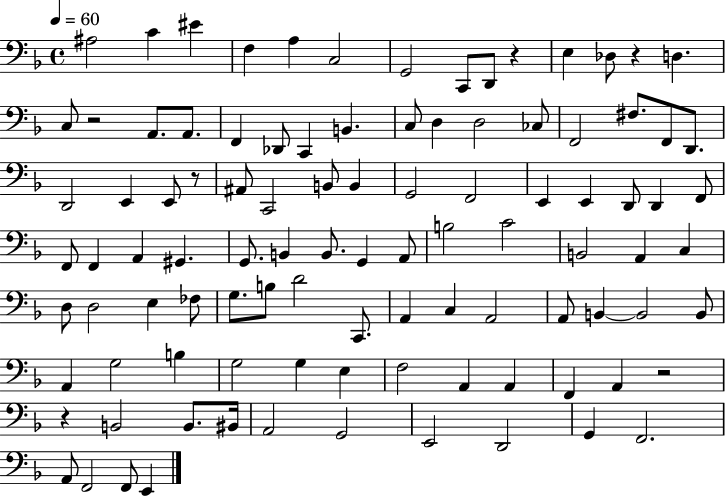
{
  \clef bass
  \time 4/4
  \defaultTimeSignature
  \key f \major
  \tempo 4 = 60
  ais2 c'4 eis'4 | f4 a4 c2 | g,2 c,8 d,8 r4 | e4 des8 r4 d4. | \break c8 r2 a,8. a,8. | f,4 des,8 c,4 b,4. | c8 d4 d2 ces8 | f,2 fis8. f,8 d,8. | \break d,2 e,4 e,8 r8 | ais,8 c,2 b,8 b,4 | g,2 f,2 | e,4 e,4 d,8 d,4 f,8 | \break f,8 f,4 a,4 gis,4. | g,8. b,4 b,8. g,4 a,8 | b2 c'2 | b,2 a,4 c4 | \break d8 d2 e4 fes8 | g8. b8 d'2 c,8. | a,4 c4 a,2 | a,8 b,4~ b,2 b,8 | \break a,4 g2 b4 | g2 g4 e4 | f2 a,4 a,4 | f,4 a,4 r2 | \break r4 b,2 b,8. bis,16 | a,2 g,2 | e,2 d,2 | g,4 f,2. | \break a,8 f,2 f,8 e,4 | \bar "|."
}